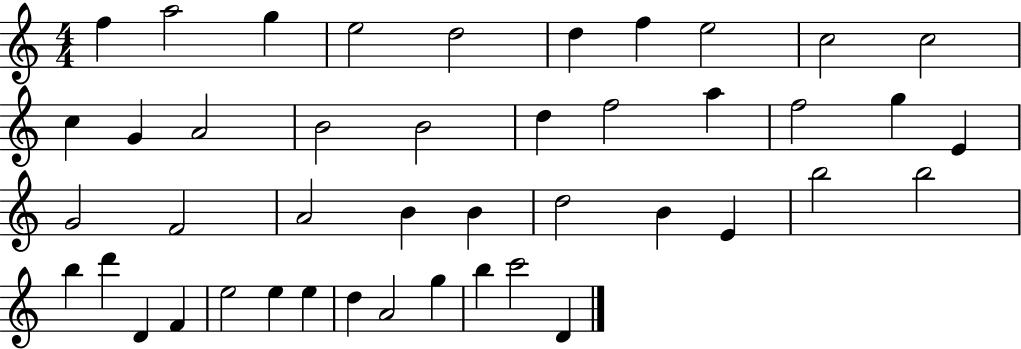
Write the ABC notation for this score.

X:1
T:
M:4/4
L:1/8
K:C
f2 a4 g2 | e4 d4 | d2 f2 e4 | c4 c4 |
c2 G2 A4 | B4 B4 | d2 f4 a2 | f4 g2 E2 |
G4 F4 | A4 B2 B2 | d4 B2 E2 | b4 b4 |
b2 d'2 D2 F2 | e4 e2 e2 | d2 A4 g2 | b2 c'4 D2 |]